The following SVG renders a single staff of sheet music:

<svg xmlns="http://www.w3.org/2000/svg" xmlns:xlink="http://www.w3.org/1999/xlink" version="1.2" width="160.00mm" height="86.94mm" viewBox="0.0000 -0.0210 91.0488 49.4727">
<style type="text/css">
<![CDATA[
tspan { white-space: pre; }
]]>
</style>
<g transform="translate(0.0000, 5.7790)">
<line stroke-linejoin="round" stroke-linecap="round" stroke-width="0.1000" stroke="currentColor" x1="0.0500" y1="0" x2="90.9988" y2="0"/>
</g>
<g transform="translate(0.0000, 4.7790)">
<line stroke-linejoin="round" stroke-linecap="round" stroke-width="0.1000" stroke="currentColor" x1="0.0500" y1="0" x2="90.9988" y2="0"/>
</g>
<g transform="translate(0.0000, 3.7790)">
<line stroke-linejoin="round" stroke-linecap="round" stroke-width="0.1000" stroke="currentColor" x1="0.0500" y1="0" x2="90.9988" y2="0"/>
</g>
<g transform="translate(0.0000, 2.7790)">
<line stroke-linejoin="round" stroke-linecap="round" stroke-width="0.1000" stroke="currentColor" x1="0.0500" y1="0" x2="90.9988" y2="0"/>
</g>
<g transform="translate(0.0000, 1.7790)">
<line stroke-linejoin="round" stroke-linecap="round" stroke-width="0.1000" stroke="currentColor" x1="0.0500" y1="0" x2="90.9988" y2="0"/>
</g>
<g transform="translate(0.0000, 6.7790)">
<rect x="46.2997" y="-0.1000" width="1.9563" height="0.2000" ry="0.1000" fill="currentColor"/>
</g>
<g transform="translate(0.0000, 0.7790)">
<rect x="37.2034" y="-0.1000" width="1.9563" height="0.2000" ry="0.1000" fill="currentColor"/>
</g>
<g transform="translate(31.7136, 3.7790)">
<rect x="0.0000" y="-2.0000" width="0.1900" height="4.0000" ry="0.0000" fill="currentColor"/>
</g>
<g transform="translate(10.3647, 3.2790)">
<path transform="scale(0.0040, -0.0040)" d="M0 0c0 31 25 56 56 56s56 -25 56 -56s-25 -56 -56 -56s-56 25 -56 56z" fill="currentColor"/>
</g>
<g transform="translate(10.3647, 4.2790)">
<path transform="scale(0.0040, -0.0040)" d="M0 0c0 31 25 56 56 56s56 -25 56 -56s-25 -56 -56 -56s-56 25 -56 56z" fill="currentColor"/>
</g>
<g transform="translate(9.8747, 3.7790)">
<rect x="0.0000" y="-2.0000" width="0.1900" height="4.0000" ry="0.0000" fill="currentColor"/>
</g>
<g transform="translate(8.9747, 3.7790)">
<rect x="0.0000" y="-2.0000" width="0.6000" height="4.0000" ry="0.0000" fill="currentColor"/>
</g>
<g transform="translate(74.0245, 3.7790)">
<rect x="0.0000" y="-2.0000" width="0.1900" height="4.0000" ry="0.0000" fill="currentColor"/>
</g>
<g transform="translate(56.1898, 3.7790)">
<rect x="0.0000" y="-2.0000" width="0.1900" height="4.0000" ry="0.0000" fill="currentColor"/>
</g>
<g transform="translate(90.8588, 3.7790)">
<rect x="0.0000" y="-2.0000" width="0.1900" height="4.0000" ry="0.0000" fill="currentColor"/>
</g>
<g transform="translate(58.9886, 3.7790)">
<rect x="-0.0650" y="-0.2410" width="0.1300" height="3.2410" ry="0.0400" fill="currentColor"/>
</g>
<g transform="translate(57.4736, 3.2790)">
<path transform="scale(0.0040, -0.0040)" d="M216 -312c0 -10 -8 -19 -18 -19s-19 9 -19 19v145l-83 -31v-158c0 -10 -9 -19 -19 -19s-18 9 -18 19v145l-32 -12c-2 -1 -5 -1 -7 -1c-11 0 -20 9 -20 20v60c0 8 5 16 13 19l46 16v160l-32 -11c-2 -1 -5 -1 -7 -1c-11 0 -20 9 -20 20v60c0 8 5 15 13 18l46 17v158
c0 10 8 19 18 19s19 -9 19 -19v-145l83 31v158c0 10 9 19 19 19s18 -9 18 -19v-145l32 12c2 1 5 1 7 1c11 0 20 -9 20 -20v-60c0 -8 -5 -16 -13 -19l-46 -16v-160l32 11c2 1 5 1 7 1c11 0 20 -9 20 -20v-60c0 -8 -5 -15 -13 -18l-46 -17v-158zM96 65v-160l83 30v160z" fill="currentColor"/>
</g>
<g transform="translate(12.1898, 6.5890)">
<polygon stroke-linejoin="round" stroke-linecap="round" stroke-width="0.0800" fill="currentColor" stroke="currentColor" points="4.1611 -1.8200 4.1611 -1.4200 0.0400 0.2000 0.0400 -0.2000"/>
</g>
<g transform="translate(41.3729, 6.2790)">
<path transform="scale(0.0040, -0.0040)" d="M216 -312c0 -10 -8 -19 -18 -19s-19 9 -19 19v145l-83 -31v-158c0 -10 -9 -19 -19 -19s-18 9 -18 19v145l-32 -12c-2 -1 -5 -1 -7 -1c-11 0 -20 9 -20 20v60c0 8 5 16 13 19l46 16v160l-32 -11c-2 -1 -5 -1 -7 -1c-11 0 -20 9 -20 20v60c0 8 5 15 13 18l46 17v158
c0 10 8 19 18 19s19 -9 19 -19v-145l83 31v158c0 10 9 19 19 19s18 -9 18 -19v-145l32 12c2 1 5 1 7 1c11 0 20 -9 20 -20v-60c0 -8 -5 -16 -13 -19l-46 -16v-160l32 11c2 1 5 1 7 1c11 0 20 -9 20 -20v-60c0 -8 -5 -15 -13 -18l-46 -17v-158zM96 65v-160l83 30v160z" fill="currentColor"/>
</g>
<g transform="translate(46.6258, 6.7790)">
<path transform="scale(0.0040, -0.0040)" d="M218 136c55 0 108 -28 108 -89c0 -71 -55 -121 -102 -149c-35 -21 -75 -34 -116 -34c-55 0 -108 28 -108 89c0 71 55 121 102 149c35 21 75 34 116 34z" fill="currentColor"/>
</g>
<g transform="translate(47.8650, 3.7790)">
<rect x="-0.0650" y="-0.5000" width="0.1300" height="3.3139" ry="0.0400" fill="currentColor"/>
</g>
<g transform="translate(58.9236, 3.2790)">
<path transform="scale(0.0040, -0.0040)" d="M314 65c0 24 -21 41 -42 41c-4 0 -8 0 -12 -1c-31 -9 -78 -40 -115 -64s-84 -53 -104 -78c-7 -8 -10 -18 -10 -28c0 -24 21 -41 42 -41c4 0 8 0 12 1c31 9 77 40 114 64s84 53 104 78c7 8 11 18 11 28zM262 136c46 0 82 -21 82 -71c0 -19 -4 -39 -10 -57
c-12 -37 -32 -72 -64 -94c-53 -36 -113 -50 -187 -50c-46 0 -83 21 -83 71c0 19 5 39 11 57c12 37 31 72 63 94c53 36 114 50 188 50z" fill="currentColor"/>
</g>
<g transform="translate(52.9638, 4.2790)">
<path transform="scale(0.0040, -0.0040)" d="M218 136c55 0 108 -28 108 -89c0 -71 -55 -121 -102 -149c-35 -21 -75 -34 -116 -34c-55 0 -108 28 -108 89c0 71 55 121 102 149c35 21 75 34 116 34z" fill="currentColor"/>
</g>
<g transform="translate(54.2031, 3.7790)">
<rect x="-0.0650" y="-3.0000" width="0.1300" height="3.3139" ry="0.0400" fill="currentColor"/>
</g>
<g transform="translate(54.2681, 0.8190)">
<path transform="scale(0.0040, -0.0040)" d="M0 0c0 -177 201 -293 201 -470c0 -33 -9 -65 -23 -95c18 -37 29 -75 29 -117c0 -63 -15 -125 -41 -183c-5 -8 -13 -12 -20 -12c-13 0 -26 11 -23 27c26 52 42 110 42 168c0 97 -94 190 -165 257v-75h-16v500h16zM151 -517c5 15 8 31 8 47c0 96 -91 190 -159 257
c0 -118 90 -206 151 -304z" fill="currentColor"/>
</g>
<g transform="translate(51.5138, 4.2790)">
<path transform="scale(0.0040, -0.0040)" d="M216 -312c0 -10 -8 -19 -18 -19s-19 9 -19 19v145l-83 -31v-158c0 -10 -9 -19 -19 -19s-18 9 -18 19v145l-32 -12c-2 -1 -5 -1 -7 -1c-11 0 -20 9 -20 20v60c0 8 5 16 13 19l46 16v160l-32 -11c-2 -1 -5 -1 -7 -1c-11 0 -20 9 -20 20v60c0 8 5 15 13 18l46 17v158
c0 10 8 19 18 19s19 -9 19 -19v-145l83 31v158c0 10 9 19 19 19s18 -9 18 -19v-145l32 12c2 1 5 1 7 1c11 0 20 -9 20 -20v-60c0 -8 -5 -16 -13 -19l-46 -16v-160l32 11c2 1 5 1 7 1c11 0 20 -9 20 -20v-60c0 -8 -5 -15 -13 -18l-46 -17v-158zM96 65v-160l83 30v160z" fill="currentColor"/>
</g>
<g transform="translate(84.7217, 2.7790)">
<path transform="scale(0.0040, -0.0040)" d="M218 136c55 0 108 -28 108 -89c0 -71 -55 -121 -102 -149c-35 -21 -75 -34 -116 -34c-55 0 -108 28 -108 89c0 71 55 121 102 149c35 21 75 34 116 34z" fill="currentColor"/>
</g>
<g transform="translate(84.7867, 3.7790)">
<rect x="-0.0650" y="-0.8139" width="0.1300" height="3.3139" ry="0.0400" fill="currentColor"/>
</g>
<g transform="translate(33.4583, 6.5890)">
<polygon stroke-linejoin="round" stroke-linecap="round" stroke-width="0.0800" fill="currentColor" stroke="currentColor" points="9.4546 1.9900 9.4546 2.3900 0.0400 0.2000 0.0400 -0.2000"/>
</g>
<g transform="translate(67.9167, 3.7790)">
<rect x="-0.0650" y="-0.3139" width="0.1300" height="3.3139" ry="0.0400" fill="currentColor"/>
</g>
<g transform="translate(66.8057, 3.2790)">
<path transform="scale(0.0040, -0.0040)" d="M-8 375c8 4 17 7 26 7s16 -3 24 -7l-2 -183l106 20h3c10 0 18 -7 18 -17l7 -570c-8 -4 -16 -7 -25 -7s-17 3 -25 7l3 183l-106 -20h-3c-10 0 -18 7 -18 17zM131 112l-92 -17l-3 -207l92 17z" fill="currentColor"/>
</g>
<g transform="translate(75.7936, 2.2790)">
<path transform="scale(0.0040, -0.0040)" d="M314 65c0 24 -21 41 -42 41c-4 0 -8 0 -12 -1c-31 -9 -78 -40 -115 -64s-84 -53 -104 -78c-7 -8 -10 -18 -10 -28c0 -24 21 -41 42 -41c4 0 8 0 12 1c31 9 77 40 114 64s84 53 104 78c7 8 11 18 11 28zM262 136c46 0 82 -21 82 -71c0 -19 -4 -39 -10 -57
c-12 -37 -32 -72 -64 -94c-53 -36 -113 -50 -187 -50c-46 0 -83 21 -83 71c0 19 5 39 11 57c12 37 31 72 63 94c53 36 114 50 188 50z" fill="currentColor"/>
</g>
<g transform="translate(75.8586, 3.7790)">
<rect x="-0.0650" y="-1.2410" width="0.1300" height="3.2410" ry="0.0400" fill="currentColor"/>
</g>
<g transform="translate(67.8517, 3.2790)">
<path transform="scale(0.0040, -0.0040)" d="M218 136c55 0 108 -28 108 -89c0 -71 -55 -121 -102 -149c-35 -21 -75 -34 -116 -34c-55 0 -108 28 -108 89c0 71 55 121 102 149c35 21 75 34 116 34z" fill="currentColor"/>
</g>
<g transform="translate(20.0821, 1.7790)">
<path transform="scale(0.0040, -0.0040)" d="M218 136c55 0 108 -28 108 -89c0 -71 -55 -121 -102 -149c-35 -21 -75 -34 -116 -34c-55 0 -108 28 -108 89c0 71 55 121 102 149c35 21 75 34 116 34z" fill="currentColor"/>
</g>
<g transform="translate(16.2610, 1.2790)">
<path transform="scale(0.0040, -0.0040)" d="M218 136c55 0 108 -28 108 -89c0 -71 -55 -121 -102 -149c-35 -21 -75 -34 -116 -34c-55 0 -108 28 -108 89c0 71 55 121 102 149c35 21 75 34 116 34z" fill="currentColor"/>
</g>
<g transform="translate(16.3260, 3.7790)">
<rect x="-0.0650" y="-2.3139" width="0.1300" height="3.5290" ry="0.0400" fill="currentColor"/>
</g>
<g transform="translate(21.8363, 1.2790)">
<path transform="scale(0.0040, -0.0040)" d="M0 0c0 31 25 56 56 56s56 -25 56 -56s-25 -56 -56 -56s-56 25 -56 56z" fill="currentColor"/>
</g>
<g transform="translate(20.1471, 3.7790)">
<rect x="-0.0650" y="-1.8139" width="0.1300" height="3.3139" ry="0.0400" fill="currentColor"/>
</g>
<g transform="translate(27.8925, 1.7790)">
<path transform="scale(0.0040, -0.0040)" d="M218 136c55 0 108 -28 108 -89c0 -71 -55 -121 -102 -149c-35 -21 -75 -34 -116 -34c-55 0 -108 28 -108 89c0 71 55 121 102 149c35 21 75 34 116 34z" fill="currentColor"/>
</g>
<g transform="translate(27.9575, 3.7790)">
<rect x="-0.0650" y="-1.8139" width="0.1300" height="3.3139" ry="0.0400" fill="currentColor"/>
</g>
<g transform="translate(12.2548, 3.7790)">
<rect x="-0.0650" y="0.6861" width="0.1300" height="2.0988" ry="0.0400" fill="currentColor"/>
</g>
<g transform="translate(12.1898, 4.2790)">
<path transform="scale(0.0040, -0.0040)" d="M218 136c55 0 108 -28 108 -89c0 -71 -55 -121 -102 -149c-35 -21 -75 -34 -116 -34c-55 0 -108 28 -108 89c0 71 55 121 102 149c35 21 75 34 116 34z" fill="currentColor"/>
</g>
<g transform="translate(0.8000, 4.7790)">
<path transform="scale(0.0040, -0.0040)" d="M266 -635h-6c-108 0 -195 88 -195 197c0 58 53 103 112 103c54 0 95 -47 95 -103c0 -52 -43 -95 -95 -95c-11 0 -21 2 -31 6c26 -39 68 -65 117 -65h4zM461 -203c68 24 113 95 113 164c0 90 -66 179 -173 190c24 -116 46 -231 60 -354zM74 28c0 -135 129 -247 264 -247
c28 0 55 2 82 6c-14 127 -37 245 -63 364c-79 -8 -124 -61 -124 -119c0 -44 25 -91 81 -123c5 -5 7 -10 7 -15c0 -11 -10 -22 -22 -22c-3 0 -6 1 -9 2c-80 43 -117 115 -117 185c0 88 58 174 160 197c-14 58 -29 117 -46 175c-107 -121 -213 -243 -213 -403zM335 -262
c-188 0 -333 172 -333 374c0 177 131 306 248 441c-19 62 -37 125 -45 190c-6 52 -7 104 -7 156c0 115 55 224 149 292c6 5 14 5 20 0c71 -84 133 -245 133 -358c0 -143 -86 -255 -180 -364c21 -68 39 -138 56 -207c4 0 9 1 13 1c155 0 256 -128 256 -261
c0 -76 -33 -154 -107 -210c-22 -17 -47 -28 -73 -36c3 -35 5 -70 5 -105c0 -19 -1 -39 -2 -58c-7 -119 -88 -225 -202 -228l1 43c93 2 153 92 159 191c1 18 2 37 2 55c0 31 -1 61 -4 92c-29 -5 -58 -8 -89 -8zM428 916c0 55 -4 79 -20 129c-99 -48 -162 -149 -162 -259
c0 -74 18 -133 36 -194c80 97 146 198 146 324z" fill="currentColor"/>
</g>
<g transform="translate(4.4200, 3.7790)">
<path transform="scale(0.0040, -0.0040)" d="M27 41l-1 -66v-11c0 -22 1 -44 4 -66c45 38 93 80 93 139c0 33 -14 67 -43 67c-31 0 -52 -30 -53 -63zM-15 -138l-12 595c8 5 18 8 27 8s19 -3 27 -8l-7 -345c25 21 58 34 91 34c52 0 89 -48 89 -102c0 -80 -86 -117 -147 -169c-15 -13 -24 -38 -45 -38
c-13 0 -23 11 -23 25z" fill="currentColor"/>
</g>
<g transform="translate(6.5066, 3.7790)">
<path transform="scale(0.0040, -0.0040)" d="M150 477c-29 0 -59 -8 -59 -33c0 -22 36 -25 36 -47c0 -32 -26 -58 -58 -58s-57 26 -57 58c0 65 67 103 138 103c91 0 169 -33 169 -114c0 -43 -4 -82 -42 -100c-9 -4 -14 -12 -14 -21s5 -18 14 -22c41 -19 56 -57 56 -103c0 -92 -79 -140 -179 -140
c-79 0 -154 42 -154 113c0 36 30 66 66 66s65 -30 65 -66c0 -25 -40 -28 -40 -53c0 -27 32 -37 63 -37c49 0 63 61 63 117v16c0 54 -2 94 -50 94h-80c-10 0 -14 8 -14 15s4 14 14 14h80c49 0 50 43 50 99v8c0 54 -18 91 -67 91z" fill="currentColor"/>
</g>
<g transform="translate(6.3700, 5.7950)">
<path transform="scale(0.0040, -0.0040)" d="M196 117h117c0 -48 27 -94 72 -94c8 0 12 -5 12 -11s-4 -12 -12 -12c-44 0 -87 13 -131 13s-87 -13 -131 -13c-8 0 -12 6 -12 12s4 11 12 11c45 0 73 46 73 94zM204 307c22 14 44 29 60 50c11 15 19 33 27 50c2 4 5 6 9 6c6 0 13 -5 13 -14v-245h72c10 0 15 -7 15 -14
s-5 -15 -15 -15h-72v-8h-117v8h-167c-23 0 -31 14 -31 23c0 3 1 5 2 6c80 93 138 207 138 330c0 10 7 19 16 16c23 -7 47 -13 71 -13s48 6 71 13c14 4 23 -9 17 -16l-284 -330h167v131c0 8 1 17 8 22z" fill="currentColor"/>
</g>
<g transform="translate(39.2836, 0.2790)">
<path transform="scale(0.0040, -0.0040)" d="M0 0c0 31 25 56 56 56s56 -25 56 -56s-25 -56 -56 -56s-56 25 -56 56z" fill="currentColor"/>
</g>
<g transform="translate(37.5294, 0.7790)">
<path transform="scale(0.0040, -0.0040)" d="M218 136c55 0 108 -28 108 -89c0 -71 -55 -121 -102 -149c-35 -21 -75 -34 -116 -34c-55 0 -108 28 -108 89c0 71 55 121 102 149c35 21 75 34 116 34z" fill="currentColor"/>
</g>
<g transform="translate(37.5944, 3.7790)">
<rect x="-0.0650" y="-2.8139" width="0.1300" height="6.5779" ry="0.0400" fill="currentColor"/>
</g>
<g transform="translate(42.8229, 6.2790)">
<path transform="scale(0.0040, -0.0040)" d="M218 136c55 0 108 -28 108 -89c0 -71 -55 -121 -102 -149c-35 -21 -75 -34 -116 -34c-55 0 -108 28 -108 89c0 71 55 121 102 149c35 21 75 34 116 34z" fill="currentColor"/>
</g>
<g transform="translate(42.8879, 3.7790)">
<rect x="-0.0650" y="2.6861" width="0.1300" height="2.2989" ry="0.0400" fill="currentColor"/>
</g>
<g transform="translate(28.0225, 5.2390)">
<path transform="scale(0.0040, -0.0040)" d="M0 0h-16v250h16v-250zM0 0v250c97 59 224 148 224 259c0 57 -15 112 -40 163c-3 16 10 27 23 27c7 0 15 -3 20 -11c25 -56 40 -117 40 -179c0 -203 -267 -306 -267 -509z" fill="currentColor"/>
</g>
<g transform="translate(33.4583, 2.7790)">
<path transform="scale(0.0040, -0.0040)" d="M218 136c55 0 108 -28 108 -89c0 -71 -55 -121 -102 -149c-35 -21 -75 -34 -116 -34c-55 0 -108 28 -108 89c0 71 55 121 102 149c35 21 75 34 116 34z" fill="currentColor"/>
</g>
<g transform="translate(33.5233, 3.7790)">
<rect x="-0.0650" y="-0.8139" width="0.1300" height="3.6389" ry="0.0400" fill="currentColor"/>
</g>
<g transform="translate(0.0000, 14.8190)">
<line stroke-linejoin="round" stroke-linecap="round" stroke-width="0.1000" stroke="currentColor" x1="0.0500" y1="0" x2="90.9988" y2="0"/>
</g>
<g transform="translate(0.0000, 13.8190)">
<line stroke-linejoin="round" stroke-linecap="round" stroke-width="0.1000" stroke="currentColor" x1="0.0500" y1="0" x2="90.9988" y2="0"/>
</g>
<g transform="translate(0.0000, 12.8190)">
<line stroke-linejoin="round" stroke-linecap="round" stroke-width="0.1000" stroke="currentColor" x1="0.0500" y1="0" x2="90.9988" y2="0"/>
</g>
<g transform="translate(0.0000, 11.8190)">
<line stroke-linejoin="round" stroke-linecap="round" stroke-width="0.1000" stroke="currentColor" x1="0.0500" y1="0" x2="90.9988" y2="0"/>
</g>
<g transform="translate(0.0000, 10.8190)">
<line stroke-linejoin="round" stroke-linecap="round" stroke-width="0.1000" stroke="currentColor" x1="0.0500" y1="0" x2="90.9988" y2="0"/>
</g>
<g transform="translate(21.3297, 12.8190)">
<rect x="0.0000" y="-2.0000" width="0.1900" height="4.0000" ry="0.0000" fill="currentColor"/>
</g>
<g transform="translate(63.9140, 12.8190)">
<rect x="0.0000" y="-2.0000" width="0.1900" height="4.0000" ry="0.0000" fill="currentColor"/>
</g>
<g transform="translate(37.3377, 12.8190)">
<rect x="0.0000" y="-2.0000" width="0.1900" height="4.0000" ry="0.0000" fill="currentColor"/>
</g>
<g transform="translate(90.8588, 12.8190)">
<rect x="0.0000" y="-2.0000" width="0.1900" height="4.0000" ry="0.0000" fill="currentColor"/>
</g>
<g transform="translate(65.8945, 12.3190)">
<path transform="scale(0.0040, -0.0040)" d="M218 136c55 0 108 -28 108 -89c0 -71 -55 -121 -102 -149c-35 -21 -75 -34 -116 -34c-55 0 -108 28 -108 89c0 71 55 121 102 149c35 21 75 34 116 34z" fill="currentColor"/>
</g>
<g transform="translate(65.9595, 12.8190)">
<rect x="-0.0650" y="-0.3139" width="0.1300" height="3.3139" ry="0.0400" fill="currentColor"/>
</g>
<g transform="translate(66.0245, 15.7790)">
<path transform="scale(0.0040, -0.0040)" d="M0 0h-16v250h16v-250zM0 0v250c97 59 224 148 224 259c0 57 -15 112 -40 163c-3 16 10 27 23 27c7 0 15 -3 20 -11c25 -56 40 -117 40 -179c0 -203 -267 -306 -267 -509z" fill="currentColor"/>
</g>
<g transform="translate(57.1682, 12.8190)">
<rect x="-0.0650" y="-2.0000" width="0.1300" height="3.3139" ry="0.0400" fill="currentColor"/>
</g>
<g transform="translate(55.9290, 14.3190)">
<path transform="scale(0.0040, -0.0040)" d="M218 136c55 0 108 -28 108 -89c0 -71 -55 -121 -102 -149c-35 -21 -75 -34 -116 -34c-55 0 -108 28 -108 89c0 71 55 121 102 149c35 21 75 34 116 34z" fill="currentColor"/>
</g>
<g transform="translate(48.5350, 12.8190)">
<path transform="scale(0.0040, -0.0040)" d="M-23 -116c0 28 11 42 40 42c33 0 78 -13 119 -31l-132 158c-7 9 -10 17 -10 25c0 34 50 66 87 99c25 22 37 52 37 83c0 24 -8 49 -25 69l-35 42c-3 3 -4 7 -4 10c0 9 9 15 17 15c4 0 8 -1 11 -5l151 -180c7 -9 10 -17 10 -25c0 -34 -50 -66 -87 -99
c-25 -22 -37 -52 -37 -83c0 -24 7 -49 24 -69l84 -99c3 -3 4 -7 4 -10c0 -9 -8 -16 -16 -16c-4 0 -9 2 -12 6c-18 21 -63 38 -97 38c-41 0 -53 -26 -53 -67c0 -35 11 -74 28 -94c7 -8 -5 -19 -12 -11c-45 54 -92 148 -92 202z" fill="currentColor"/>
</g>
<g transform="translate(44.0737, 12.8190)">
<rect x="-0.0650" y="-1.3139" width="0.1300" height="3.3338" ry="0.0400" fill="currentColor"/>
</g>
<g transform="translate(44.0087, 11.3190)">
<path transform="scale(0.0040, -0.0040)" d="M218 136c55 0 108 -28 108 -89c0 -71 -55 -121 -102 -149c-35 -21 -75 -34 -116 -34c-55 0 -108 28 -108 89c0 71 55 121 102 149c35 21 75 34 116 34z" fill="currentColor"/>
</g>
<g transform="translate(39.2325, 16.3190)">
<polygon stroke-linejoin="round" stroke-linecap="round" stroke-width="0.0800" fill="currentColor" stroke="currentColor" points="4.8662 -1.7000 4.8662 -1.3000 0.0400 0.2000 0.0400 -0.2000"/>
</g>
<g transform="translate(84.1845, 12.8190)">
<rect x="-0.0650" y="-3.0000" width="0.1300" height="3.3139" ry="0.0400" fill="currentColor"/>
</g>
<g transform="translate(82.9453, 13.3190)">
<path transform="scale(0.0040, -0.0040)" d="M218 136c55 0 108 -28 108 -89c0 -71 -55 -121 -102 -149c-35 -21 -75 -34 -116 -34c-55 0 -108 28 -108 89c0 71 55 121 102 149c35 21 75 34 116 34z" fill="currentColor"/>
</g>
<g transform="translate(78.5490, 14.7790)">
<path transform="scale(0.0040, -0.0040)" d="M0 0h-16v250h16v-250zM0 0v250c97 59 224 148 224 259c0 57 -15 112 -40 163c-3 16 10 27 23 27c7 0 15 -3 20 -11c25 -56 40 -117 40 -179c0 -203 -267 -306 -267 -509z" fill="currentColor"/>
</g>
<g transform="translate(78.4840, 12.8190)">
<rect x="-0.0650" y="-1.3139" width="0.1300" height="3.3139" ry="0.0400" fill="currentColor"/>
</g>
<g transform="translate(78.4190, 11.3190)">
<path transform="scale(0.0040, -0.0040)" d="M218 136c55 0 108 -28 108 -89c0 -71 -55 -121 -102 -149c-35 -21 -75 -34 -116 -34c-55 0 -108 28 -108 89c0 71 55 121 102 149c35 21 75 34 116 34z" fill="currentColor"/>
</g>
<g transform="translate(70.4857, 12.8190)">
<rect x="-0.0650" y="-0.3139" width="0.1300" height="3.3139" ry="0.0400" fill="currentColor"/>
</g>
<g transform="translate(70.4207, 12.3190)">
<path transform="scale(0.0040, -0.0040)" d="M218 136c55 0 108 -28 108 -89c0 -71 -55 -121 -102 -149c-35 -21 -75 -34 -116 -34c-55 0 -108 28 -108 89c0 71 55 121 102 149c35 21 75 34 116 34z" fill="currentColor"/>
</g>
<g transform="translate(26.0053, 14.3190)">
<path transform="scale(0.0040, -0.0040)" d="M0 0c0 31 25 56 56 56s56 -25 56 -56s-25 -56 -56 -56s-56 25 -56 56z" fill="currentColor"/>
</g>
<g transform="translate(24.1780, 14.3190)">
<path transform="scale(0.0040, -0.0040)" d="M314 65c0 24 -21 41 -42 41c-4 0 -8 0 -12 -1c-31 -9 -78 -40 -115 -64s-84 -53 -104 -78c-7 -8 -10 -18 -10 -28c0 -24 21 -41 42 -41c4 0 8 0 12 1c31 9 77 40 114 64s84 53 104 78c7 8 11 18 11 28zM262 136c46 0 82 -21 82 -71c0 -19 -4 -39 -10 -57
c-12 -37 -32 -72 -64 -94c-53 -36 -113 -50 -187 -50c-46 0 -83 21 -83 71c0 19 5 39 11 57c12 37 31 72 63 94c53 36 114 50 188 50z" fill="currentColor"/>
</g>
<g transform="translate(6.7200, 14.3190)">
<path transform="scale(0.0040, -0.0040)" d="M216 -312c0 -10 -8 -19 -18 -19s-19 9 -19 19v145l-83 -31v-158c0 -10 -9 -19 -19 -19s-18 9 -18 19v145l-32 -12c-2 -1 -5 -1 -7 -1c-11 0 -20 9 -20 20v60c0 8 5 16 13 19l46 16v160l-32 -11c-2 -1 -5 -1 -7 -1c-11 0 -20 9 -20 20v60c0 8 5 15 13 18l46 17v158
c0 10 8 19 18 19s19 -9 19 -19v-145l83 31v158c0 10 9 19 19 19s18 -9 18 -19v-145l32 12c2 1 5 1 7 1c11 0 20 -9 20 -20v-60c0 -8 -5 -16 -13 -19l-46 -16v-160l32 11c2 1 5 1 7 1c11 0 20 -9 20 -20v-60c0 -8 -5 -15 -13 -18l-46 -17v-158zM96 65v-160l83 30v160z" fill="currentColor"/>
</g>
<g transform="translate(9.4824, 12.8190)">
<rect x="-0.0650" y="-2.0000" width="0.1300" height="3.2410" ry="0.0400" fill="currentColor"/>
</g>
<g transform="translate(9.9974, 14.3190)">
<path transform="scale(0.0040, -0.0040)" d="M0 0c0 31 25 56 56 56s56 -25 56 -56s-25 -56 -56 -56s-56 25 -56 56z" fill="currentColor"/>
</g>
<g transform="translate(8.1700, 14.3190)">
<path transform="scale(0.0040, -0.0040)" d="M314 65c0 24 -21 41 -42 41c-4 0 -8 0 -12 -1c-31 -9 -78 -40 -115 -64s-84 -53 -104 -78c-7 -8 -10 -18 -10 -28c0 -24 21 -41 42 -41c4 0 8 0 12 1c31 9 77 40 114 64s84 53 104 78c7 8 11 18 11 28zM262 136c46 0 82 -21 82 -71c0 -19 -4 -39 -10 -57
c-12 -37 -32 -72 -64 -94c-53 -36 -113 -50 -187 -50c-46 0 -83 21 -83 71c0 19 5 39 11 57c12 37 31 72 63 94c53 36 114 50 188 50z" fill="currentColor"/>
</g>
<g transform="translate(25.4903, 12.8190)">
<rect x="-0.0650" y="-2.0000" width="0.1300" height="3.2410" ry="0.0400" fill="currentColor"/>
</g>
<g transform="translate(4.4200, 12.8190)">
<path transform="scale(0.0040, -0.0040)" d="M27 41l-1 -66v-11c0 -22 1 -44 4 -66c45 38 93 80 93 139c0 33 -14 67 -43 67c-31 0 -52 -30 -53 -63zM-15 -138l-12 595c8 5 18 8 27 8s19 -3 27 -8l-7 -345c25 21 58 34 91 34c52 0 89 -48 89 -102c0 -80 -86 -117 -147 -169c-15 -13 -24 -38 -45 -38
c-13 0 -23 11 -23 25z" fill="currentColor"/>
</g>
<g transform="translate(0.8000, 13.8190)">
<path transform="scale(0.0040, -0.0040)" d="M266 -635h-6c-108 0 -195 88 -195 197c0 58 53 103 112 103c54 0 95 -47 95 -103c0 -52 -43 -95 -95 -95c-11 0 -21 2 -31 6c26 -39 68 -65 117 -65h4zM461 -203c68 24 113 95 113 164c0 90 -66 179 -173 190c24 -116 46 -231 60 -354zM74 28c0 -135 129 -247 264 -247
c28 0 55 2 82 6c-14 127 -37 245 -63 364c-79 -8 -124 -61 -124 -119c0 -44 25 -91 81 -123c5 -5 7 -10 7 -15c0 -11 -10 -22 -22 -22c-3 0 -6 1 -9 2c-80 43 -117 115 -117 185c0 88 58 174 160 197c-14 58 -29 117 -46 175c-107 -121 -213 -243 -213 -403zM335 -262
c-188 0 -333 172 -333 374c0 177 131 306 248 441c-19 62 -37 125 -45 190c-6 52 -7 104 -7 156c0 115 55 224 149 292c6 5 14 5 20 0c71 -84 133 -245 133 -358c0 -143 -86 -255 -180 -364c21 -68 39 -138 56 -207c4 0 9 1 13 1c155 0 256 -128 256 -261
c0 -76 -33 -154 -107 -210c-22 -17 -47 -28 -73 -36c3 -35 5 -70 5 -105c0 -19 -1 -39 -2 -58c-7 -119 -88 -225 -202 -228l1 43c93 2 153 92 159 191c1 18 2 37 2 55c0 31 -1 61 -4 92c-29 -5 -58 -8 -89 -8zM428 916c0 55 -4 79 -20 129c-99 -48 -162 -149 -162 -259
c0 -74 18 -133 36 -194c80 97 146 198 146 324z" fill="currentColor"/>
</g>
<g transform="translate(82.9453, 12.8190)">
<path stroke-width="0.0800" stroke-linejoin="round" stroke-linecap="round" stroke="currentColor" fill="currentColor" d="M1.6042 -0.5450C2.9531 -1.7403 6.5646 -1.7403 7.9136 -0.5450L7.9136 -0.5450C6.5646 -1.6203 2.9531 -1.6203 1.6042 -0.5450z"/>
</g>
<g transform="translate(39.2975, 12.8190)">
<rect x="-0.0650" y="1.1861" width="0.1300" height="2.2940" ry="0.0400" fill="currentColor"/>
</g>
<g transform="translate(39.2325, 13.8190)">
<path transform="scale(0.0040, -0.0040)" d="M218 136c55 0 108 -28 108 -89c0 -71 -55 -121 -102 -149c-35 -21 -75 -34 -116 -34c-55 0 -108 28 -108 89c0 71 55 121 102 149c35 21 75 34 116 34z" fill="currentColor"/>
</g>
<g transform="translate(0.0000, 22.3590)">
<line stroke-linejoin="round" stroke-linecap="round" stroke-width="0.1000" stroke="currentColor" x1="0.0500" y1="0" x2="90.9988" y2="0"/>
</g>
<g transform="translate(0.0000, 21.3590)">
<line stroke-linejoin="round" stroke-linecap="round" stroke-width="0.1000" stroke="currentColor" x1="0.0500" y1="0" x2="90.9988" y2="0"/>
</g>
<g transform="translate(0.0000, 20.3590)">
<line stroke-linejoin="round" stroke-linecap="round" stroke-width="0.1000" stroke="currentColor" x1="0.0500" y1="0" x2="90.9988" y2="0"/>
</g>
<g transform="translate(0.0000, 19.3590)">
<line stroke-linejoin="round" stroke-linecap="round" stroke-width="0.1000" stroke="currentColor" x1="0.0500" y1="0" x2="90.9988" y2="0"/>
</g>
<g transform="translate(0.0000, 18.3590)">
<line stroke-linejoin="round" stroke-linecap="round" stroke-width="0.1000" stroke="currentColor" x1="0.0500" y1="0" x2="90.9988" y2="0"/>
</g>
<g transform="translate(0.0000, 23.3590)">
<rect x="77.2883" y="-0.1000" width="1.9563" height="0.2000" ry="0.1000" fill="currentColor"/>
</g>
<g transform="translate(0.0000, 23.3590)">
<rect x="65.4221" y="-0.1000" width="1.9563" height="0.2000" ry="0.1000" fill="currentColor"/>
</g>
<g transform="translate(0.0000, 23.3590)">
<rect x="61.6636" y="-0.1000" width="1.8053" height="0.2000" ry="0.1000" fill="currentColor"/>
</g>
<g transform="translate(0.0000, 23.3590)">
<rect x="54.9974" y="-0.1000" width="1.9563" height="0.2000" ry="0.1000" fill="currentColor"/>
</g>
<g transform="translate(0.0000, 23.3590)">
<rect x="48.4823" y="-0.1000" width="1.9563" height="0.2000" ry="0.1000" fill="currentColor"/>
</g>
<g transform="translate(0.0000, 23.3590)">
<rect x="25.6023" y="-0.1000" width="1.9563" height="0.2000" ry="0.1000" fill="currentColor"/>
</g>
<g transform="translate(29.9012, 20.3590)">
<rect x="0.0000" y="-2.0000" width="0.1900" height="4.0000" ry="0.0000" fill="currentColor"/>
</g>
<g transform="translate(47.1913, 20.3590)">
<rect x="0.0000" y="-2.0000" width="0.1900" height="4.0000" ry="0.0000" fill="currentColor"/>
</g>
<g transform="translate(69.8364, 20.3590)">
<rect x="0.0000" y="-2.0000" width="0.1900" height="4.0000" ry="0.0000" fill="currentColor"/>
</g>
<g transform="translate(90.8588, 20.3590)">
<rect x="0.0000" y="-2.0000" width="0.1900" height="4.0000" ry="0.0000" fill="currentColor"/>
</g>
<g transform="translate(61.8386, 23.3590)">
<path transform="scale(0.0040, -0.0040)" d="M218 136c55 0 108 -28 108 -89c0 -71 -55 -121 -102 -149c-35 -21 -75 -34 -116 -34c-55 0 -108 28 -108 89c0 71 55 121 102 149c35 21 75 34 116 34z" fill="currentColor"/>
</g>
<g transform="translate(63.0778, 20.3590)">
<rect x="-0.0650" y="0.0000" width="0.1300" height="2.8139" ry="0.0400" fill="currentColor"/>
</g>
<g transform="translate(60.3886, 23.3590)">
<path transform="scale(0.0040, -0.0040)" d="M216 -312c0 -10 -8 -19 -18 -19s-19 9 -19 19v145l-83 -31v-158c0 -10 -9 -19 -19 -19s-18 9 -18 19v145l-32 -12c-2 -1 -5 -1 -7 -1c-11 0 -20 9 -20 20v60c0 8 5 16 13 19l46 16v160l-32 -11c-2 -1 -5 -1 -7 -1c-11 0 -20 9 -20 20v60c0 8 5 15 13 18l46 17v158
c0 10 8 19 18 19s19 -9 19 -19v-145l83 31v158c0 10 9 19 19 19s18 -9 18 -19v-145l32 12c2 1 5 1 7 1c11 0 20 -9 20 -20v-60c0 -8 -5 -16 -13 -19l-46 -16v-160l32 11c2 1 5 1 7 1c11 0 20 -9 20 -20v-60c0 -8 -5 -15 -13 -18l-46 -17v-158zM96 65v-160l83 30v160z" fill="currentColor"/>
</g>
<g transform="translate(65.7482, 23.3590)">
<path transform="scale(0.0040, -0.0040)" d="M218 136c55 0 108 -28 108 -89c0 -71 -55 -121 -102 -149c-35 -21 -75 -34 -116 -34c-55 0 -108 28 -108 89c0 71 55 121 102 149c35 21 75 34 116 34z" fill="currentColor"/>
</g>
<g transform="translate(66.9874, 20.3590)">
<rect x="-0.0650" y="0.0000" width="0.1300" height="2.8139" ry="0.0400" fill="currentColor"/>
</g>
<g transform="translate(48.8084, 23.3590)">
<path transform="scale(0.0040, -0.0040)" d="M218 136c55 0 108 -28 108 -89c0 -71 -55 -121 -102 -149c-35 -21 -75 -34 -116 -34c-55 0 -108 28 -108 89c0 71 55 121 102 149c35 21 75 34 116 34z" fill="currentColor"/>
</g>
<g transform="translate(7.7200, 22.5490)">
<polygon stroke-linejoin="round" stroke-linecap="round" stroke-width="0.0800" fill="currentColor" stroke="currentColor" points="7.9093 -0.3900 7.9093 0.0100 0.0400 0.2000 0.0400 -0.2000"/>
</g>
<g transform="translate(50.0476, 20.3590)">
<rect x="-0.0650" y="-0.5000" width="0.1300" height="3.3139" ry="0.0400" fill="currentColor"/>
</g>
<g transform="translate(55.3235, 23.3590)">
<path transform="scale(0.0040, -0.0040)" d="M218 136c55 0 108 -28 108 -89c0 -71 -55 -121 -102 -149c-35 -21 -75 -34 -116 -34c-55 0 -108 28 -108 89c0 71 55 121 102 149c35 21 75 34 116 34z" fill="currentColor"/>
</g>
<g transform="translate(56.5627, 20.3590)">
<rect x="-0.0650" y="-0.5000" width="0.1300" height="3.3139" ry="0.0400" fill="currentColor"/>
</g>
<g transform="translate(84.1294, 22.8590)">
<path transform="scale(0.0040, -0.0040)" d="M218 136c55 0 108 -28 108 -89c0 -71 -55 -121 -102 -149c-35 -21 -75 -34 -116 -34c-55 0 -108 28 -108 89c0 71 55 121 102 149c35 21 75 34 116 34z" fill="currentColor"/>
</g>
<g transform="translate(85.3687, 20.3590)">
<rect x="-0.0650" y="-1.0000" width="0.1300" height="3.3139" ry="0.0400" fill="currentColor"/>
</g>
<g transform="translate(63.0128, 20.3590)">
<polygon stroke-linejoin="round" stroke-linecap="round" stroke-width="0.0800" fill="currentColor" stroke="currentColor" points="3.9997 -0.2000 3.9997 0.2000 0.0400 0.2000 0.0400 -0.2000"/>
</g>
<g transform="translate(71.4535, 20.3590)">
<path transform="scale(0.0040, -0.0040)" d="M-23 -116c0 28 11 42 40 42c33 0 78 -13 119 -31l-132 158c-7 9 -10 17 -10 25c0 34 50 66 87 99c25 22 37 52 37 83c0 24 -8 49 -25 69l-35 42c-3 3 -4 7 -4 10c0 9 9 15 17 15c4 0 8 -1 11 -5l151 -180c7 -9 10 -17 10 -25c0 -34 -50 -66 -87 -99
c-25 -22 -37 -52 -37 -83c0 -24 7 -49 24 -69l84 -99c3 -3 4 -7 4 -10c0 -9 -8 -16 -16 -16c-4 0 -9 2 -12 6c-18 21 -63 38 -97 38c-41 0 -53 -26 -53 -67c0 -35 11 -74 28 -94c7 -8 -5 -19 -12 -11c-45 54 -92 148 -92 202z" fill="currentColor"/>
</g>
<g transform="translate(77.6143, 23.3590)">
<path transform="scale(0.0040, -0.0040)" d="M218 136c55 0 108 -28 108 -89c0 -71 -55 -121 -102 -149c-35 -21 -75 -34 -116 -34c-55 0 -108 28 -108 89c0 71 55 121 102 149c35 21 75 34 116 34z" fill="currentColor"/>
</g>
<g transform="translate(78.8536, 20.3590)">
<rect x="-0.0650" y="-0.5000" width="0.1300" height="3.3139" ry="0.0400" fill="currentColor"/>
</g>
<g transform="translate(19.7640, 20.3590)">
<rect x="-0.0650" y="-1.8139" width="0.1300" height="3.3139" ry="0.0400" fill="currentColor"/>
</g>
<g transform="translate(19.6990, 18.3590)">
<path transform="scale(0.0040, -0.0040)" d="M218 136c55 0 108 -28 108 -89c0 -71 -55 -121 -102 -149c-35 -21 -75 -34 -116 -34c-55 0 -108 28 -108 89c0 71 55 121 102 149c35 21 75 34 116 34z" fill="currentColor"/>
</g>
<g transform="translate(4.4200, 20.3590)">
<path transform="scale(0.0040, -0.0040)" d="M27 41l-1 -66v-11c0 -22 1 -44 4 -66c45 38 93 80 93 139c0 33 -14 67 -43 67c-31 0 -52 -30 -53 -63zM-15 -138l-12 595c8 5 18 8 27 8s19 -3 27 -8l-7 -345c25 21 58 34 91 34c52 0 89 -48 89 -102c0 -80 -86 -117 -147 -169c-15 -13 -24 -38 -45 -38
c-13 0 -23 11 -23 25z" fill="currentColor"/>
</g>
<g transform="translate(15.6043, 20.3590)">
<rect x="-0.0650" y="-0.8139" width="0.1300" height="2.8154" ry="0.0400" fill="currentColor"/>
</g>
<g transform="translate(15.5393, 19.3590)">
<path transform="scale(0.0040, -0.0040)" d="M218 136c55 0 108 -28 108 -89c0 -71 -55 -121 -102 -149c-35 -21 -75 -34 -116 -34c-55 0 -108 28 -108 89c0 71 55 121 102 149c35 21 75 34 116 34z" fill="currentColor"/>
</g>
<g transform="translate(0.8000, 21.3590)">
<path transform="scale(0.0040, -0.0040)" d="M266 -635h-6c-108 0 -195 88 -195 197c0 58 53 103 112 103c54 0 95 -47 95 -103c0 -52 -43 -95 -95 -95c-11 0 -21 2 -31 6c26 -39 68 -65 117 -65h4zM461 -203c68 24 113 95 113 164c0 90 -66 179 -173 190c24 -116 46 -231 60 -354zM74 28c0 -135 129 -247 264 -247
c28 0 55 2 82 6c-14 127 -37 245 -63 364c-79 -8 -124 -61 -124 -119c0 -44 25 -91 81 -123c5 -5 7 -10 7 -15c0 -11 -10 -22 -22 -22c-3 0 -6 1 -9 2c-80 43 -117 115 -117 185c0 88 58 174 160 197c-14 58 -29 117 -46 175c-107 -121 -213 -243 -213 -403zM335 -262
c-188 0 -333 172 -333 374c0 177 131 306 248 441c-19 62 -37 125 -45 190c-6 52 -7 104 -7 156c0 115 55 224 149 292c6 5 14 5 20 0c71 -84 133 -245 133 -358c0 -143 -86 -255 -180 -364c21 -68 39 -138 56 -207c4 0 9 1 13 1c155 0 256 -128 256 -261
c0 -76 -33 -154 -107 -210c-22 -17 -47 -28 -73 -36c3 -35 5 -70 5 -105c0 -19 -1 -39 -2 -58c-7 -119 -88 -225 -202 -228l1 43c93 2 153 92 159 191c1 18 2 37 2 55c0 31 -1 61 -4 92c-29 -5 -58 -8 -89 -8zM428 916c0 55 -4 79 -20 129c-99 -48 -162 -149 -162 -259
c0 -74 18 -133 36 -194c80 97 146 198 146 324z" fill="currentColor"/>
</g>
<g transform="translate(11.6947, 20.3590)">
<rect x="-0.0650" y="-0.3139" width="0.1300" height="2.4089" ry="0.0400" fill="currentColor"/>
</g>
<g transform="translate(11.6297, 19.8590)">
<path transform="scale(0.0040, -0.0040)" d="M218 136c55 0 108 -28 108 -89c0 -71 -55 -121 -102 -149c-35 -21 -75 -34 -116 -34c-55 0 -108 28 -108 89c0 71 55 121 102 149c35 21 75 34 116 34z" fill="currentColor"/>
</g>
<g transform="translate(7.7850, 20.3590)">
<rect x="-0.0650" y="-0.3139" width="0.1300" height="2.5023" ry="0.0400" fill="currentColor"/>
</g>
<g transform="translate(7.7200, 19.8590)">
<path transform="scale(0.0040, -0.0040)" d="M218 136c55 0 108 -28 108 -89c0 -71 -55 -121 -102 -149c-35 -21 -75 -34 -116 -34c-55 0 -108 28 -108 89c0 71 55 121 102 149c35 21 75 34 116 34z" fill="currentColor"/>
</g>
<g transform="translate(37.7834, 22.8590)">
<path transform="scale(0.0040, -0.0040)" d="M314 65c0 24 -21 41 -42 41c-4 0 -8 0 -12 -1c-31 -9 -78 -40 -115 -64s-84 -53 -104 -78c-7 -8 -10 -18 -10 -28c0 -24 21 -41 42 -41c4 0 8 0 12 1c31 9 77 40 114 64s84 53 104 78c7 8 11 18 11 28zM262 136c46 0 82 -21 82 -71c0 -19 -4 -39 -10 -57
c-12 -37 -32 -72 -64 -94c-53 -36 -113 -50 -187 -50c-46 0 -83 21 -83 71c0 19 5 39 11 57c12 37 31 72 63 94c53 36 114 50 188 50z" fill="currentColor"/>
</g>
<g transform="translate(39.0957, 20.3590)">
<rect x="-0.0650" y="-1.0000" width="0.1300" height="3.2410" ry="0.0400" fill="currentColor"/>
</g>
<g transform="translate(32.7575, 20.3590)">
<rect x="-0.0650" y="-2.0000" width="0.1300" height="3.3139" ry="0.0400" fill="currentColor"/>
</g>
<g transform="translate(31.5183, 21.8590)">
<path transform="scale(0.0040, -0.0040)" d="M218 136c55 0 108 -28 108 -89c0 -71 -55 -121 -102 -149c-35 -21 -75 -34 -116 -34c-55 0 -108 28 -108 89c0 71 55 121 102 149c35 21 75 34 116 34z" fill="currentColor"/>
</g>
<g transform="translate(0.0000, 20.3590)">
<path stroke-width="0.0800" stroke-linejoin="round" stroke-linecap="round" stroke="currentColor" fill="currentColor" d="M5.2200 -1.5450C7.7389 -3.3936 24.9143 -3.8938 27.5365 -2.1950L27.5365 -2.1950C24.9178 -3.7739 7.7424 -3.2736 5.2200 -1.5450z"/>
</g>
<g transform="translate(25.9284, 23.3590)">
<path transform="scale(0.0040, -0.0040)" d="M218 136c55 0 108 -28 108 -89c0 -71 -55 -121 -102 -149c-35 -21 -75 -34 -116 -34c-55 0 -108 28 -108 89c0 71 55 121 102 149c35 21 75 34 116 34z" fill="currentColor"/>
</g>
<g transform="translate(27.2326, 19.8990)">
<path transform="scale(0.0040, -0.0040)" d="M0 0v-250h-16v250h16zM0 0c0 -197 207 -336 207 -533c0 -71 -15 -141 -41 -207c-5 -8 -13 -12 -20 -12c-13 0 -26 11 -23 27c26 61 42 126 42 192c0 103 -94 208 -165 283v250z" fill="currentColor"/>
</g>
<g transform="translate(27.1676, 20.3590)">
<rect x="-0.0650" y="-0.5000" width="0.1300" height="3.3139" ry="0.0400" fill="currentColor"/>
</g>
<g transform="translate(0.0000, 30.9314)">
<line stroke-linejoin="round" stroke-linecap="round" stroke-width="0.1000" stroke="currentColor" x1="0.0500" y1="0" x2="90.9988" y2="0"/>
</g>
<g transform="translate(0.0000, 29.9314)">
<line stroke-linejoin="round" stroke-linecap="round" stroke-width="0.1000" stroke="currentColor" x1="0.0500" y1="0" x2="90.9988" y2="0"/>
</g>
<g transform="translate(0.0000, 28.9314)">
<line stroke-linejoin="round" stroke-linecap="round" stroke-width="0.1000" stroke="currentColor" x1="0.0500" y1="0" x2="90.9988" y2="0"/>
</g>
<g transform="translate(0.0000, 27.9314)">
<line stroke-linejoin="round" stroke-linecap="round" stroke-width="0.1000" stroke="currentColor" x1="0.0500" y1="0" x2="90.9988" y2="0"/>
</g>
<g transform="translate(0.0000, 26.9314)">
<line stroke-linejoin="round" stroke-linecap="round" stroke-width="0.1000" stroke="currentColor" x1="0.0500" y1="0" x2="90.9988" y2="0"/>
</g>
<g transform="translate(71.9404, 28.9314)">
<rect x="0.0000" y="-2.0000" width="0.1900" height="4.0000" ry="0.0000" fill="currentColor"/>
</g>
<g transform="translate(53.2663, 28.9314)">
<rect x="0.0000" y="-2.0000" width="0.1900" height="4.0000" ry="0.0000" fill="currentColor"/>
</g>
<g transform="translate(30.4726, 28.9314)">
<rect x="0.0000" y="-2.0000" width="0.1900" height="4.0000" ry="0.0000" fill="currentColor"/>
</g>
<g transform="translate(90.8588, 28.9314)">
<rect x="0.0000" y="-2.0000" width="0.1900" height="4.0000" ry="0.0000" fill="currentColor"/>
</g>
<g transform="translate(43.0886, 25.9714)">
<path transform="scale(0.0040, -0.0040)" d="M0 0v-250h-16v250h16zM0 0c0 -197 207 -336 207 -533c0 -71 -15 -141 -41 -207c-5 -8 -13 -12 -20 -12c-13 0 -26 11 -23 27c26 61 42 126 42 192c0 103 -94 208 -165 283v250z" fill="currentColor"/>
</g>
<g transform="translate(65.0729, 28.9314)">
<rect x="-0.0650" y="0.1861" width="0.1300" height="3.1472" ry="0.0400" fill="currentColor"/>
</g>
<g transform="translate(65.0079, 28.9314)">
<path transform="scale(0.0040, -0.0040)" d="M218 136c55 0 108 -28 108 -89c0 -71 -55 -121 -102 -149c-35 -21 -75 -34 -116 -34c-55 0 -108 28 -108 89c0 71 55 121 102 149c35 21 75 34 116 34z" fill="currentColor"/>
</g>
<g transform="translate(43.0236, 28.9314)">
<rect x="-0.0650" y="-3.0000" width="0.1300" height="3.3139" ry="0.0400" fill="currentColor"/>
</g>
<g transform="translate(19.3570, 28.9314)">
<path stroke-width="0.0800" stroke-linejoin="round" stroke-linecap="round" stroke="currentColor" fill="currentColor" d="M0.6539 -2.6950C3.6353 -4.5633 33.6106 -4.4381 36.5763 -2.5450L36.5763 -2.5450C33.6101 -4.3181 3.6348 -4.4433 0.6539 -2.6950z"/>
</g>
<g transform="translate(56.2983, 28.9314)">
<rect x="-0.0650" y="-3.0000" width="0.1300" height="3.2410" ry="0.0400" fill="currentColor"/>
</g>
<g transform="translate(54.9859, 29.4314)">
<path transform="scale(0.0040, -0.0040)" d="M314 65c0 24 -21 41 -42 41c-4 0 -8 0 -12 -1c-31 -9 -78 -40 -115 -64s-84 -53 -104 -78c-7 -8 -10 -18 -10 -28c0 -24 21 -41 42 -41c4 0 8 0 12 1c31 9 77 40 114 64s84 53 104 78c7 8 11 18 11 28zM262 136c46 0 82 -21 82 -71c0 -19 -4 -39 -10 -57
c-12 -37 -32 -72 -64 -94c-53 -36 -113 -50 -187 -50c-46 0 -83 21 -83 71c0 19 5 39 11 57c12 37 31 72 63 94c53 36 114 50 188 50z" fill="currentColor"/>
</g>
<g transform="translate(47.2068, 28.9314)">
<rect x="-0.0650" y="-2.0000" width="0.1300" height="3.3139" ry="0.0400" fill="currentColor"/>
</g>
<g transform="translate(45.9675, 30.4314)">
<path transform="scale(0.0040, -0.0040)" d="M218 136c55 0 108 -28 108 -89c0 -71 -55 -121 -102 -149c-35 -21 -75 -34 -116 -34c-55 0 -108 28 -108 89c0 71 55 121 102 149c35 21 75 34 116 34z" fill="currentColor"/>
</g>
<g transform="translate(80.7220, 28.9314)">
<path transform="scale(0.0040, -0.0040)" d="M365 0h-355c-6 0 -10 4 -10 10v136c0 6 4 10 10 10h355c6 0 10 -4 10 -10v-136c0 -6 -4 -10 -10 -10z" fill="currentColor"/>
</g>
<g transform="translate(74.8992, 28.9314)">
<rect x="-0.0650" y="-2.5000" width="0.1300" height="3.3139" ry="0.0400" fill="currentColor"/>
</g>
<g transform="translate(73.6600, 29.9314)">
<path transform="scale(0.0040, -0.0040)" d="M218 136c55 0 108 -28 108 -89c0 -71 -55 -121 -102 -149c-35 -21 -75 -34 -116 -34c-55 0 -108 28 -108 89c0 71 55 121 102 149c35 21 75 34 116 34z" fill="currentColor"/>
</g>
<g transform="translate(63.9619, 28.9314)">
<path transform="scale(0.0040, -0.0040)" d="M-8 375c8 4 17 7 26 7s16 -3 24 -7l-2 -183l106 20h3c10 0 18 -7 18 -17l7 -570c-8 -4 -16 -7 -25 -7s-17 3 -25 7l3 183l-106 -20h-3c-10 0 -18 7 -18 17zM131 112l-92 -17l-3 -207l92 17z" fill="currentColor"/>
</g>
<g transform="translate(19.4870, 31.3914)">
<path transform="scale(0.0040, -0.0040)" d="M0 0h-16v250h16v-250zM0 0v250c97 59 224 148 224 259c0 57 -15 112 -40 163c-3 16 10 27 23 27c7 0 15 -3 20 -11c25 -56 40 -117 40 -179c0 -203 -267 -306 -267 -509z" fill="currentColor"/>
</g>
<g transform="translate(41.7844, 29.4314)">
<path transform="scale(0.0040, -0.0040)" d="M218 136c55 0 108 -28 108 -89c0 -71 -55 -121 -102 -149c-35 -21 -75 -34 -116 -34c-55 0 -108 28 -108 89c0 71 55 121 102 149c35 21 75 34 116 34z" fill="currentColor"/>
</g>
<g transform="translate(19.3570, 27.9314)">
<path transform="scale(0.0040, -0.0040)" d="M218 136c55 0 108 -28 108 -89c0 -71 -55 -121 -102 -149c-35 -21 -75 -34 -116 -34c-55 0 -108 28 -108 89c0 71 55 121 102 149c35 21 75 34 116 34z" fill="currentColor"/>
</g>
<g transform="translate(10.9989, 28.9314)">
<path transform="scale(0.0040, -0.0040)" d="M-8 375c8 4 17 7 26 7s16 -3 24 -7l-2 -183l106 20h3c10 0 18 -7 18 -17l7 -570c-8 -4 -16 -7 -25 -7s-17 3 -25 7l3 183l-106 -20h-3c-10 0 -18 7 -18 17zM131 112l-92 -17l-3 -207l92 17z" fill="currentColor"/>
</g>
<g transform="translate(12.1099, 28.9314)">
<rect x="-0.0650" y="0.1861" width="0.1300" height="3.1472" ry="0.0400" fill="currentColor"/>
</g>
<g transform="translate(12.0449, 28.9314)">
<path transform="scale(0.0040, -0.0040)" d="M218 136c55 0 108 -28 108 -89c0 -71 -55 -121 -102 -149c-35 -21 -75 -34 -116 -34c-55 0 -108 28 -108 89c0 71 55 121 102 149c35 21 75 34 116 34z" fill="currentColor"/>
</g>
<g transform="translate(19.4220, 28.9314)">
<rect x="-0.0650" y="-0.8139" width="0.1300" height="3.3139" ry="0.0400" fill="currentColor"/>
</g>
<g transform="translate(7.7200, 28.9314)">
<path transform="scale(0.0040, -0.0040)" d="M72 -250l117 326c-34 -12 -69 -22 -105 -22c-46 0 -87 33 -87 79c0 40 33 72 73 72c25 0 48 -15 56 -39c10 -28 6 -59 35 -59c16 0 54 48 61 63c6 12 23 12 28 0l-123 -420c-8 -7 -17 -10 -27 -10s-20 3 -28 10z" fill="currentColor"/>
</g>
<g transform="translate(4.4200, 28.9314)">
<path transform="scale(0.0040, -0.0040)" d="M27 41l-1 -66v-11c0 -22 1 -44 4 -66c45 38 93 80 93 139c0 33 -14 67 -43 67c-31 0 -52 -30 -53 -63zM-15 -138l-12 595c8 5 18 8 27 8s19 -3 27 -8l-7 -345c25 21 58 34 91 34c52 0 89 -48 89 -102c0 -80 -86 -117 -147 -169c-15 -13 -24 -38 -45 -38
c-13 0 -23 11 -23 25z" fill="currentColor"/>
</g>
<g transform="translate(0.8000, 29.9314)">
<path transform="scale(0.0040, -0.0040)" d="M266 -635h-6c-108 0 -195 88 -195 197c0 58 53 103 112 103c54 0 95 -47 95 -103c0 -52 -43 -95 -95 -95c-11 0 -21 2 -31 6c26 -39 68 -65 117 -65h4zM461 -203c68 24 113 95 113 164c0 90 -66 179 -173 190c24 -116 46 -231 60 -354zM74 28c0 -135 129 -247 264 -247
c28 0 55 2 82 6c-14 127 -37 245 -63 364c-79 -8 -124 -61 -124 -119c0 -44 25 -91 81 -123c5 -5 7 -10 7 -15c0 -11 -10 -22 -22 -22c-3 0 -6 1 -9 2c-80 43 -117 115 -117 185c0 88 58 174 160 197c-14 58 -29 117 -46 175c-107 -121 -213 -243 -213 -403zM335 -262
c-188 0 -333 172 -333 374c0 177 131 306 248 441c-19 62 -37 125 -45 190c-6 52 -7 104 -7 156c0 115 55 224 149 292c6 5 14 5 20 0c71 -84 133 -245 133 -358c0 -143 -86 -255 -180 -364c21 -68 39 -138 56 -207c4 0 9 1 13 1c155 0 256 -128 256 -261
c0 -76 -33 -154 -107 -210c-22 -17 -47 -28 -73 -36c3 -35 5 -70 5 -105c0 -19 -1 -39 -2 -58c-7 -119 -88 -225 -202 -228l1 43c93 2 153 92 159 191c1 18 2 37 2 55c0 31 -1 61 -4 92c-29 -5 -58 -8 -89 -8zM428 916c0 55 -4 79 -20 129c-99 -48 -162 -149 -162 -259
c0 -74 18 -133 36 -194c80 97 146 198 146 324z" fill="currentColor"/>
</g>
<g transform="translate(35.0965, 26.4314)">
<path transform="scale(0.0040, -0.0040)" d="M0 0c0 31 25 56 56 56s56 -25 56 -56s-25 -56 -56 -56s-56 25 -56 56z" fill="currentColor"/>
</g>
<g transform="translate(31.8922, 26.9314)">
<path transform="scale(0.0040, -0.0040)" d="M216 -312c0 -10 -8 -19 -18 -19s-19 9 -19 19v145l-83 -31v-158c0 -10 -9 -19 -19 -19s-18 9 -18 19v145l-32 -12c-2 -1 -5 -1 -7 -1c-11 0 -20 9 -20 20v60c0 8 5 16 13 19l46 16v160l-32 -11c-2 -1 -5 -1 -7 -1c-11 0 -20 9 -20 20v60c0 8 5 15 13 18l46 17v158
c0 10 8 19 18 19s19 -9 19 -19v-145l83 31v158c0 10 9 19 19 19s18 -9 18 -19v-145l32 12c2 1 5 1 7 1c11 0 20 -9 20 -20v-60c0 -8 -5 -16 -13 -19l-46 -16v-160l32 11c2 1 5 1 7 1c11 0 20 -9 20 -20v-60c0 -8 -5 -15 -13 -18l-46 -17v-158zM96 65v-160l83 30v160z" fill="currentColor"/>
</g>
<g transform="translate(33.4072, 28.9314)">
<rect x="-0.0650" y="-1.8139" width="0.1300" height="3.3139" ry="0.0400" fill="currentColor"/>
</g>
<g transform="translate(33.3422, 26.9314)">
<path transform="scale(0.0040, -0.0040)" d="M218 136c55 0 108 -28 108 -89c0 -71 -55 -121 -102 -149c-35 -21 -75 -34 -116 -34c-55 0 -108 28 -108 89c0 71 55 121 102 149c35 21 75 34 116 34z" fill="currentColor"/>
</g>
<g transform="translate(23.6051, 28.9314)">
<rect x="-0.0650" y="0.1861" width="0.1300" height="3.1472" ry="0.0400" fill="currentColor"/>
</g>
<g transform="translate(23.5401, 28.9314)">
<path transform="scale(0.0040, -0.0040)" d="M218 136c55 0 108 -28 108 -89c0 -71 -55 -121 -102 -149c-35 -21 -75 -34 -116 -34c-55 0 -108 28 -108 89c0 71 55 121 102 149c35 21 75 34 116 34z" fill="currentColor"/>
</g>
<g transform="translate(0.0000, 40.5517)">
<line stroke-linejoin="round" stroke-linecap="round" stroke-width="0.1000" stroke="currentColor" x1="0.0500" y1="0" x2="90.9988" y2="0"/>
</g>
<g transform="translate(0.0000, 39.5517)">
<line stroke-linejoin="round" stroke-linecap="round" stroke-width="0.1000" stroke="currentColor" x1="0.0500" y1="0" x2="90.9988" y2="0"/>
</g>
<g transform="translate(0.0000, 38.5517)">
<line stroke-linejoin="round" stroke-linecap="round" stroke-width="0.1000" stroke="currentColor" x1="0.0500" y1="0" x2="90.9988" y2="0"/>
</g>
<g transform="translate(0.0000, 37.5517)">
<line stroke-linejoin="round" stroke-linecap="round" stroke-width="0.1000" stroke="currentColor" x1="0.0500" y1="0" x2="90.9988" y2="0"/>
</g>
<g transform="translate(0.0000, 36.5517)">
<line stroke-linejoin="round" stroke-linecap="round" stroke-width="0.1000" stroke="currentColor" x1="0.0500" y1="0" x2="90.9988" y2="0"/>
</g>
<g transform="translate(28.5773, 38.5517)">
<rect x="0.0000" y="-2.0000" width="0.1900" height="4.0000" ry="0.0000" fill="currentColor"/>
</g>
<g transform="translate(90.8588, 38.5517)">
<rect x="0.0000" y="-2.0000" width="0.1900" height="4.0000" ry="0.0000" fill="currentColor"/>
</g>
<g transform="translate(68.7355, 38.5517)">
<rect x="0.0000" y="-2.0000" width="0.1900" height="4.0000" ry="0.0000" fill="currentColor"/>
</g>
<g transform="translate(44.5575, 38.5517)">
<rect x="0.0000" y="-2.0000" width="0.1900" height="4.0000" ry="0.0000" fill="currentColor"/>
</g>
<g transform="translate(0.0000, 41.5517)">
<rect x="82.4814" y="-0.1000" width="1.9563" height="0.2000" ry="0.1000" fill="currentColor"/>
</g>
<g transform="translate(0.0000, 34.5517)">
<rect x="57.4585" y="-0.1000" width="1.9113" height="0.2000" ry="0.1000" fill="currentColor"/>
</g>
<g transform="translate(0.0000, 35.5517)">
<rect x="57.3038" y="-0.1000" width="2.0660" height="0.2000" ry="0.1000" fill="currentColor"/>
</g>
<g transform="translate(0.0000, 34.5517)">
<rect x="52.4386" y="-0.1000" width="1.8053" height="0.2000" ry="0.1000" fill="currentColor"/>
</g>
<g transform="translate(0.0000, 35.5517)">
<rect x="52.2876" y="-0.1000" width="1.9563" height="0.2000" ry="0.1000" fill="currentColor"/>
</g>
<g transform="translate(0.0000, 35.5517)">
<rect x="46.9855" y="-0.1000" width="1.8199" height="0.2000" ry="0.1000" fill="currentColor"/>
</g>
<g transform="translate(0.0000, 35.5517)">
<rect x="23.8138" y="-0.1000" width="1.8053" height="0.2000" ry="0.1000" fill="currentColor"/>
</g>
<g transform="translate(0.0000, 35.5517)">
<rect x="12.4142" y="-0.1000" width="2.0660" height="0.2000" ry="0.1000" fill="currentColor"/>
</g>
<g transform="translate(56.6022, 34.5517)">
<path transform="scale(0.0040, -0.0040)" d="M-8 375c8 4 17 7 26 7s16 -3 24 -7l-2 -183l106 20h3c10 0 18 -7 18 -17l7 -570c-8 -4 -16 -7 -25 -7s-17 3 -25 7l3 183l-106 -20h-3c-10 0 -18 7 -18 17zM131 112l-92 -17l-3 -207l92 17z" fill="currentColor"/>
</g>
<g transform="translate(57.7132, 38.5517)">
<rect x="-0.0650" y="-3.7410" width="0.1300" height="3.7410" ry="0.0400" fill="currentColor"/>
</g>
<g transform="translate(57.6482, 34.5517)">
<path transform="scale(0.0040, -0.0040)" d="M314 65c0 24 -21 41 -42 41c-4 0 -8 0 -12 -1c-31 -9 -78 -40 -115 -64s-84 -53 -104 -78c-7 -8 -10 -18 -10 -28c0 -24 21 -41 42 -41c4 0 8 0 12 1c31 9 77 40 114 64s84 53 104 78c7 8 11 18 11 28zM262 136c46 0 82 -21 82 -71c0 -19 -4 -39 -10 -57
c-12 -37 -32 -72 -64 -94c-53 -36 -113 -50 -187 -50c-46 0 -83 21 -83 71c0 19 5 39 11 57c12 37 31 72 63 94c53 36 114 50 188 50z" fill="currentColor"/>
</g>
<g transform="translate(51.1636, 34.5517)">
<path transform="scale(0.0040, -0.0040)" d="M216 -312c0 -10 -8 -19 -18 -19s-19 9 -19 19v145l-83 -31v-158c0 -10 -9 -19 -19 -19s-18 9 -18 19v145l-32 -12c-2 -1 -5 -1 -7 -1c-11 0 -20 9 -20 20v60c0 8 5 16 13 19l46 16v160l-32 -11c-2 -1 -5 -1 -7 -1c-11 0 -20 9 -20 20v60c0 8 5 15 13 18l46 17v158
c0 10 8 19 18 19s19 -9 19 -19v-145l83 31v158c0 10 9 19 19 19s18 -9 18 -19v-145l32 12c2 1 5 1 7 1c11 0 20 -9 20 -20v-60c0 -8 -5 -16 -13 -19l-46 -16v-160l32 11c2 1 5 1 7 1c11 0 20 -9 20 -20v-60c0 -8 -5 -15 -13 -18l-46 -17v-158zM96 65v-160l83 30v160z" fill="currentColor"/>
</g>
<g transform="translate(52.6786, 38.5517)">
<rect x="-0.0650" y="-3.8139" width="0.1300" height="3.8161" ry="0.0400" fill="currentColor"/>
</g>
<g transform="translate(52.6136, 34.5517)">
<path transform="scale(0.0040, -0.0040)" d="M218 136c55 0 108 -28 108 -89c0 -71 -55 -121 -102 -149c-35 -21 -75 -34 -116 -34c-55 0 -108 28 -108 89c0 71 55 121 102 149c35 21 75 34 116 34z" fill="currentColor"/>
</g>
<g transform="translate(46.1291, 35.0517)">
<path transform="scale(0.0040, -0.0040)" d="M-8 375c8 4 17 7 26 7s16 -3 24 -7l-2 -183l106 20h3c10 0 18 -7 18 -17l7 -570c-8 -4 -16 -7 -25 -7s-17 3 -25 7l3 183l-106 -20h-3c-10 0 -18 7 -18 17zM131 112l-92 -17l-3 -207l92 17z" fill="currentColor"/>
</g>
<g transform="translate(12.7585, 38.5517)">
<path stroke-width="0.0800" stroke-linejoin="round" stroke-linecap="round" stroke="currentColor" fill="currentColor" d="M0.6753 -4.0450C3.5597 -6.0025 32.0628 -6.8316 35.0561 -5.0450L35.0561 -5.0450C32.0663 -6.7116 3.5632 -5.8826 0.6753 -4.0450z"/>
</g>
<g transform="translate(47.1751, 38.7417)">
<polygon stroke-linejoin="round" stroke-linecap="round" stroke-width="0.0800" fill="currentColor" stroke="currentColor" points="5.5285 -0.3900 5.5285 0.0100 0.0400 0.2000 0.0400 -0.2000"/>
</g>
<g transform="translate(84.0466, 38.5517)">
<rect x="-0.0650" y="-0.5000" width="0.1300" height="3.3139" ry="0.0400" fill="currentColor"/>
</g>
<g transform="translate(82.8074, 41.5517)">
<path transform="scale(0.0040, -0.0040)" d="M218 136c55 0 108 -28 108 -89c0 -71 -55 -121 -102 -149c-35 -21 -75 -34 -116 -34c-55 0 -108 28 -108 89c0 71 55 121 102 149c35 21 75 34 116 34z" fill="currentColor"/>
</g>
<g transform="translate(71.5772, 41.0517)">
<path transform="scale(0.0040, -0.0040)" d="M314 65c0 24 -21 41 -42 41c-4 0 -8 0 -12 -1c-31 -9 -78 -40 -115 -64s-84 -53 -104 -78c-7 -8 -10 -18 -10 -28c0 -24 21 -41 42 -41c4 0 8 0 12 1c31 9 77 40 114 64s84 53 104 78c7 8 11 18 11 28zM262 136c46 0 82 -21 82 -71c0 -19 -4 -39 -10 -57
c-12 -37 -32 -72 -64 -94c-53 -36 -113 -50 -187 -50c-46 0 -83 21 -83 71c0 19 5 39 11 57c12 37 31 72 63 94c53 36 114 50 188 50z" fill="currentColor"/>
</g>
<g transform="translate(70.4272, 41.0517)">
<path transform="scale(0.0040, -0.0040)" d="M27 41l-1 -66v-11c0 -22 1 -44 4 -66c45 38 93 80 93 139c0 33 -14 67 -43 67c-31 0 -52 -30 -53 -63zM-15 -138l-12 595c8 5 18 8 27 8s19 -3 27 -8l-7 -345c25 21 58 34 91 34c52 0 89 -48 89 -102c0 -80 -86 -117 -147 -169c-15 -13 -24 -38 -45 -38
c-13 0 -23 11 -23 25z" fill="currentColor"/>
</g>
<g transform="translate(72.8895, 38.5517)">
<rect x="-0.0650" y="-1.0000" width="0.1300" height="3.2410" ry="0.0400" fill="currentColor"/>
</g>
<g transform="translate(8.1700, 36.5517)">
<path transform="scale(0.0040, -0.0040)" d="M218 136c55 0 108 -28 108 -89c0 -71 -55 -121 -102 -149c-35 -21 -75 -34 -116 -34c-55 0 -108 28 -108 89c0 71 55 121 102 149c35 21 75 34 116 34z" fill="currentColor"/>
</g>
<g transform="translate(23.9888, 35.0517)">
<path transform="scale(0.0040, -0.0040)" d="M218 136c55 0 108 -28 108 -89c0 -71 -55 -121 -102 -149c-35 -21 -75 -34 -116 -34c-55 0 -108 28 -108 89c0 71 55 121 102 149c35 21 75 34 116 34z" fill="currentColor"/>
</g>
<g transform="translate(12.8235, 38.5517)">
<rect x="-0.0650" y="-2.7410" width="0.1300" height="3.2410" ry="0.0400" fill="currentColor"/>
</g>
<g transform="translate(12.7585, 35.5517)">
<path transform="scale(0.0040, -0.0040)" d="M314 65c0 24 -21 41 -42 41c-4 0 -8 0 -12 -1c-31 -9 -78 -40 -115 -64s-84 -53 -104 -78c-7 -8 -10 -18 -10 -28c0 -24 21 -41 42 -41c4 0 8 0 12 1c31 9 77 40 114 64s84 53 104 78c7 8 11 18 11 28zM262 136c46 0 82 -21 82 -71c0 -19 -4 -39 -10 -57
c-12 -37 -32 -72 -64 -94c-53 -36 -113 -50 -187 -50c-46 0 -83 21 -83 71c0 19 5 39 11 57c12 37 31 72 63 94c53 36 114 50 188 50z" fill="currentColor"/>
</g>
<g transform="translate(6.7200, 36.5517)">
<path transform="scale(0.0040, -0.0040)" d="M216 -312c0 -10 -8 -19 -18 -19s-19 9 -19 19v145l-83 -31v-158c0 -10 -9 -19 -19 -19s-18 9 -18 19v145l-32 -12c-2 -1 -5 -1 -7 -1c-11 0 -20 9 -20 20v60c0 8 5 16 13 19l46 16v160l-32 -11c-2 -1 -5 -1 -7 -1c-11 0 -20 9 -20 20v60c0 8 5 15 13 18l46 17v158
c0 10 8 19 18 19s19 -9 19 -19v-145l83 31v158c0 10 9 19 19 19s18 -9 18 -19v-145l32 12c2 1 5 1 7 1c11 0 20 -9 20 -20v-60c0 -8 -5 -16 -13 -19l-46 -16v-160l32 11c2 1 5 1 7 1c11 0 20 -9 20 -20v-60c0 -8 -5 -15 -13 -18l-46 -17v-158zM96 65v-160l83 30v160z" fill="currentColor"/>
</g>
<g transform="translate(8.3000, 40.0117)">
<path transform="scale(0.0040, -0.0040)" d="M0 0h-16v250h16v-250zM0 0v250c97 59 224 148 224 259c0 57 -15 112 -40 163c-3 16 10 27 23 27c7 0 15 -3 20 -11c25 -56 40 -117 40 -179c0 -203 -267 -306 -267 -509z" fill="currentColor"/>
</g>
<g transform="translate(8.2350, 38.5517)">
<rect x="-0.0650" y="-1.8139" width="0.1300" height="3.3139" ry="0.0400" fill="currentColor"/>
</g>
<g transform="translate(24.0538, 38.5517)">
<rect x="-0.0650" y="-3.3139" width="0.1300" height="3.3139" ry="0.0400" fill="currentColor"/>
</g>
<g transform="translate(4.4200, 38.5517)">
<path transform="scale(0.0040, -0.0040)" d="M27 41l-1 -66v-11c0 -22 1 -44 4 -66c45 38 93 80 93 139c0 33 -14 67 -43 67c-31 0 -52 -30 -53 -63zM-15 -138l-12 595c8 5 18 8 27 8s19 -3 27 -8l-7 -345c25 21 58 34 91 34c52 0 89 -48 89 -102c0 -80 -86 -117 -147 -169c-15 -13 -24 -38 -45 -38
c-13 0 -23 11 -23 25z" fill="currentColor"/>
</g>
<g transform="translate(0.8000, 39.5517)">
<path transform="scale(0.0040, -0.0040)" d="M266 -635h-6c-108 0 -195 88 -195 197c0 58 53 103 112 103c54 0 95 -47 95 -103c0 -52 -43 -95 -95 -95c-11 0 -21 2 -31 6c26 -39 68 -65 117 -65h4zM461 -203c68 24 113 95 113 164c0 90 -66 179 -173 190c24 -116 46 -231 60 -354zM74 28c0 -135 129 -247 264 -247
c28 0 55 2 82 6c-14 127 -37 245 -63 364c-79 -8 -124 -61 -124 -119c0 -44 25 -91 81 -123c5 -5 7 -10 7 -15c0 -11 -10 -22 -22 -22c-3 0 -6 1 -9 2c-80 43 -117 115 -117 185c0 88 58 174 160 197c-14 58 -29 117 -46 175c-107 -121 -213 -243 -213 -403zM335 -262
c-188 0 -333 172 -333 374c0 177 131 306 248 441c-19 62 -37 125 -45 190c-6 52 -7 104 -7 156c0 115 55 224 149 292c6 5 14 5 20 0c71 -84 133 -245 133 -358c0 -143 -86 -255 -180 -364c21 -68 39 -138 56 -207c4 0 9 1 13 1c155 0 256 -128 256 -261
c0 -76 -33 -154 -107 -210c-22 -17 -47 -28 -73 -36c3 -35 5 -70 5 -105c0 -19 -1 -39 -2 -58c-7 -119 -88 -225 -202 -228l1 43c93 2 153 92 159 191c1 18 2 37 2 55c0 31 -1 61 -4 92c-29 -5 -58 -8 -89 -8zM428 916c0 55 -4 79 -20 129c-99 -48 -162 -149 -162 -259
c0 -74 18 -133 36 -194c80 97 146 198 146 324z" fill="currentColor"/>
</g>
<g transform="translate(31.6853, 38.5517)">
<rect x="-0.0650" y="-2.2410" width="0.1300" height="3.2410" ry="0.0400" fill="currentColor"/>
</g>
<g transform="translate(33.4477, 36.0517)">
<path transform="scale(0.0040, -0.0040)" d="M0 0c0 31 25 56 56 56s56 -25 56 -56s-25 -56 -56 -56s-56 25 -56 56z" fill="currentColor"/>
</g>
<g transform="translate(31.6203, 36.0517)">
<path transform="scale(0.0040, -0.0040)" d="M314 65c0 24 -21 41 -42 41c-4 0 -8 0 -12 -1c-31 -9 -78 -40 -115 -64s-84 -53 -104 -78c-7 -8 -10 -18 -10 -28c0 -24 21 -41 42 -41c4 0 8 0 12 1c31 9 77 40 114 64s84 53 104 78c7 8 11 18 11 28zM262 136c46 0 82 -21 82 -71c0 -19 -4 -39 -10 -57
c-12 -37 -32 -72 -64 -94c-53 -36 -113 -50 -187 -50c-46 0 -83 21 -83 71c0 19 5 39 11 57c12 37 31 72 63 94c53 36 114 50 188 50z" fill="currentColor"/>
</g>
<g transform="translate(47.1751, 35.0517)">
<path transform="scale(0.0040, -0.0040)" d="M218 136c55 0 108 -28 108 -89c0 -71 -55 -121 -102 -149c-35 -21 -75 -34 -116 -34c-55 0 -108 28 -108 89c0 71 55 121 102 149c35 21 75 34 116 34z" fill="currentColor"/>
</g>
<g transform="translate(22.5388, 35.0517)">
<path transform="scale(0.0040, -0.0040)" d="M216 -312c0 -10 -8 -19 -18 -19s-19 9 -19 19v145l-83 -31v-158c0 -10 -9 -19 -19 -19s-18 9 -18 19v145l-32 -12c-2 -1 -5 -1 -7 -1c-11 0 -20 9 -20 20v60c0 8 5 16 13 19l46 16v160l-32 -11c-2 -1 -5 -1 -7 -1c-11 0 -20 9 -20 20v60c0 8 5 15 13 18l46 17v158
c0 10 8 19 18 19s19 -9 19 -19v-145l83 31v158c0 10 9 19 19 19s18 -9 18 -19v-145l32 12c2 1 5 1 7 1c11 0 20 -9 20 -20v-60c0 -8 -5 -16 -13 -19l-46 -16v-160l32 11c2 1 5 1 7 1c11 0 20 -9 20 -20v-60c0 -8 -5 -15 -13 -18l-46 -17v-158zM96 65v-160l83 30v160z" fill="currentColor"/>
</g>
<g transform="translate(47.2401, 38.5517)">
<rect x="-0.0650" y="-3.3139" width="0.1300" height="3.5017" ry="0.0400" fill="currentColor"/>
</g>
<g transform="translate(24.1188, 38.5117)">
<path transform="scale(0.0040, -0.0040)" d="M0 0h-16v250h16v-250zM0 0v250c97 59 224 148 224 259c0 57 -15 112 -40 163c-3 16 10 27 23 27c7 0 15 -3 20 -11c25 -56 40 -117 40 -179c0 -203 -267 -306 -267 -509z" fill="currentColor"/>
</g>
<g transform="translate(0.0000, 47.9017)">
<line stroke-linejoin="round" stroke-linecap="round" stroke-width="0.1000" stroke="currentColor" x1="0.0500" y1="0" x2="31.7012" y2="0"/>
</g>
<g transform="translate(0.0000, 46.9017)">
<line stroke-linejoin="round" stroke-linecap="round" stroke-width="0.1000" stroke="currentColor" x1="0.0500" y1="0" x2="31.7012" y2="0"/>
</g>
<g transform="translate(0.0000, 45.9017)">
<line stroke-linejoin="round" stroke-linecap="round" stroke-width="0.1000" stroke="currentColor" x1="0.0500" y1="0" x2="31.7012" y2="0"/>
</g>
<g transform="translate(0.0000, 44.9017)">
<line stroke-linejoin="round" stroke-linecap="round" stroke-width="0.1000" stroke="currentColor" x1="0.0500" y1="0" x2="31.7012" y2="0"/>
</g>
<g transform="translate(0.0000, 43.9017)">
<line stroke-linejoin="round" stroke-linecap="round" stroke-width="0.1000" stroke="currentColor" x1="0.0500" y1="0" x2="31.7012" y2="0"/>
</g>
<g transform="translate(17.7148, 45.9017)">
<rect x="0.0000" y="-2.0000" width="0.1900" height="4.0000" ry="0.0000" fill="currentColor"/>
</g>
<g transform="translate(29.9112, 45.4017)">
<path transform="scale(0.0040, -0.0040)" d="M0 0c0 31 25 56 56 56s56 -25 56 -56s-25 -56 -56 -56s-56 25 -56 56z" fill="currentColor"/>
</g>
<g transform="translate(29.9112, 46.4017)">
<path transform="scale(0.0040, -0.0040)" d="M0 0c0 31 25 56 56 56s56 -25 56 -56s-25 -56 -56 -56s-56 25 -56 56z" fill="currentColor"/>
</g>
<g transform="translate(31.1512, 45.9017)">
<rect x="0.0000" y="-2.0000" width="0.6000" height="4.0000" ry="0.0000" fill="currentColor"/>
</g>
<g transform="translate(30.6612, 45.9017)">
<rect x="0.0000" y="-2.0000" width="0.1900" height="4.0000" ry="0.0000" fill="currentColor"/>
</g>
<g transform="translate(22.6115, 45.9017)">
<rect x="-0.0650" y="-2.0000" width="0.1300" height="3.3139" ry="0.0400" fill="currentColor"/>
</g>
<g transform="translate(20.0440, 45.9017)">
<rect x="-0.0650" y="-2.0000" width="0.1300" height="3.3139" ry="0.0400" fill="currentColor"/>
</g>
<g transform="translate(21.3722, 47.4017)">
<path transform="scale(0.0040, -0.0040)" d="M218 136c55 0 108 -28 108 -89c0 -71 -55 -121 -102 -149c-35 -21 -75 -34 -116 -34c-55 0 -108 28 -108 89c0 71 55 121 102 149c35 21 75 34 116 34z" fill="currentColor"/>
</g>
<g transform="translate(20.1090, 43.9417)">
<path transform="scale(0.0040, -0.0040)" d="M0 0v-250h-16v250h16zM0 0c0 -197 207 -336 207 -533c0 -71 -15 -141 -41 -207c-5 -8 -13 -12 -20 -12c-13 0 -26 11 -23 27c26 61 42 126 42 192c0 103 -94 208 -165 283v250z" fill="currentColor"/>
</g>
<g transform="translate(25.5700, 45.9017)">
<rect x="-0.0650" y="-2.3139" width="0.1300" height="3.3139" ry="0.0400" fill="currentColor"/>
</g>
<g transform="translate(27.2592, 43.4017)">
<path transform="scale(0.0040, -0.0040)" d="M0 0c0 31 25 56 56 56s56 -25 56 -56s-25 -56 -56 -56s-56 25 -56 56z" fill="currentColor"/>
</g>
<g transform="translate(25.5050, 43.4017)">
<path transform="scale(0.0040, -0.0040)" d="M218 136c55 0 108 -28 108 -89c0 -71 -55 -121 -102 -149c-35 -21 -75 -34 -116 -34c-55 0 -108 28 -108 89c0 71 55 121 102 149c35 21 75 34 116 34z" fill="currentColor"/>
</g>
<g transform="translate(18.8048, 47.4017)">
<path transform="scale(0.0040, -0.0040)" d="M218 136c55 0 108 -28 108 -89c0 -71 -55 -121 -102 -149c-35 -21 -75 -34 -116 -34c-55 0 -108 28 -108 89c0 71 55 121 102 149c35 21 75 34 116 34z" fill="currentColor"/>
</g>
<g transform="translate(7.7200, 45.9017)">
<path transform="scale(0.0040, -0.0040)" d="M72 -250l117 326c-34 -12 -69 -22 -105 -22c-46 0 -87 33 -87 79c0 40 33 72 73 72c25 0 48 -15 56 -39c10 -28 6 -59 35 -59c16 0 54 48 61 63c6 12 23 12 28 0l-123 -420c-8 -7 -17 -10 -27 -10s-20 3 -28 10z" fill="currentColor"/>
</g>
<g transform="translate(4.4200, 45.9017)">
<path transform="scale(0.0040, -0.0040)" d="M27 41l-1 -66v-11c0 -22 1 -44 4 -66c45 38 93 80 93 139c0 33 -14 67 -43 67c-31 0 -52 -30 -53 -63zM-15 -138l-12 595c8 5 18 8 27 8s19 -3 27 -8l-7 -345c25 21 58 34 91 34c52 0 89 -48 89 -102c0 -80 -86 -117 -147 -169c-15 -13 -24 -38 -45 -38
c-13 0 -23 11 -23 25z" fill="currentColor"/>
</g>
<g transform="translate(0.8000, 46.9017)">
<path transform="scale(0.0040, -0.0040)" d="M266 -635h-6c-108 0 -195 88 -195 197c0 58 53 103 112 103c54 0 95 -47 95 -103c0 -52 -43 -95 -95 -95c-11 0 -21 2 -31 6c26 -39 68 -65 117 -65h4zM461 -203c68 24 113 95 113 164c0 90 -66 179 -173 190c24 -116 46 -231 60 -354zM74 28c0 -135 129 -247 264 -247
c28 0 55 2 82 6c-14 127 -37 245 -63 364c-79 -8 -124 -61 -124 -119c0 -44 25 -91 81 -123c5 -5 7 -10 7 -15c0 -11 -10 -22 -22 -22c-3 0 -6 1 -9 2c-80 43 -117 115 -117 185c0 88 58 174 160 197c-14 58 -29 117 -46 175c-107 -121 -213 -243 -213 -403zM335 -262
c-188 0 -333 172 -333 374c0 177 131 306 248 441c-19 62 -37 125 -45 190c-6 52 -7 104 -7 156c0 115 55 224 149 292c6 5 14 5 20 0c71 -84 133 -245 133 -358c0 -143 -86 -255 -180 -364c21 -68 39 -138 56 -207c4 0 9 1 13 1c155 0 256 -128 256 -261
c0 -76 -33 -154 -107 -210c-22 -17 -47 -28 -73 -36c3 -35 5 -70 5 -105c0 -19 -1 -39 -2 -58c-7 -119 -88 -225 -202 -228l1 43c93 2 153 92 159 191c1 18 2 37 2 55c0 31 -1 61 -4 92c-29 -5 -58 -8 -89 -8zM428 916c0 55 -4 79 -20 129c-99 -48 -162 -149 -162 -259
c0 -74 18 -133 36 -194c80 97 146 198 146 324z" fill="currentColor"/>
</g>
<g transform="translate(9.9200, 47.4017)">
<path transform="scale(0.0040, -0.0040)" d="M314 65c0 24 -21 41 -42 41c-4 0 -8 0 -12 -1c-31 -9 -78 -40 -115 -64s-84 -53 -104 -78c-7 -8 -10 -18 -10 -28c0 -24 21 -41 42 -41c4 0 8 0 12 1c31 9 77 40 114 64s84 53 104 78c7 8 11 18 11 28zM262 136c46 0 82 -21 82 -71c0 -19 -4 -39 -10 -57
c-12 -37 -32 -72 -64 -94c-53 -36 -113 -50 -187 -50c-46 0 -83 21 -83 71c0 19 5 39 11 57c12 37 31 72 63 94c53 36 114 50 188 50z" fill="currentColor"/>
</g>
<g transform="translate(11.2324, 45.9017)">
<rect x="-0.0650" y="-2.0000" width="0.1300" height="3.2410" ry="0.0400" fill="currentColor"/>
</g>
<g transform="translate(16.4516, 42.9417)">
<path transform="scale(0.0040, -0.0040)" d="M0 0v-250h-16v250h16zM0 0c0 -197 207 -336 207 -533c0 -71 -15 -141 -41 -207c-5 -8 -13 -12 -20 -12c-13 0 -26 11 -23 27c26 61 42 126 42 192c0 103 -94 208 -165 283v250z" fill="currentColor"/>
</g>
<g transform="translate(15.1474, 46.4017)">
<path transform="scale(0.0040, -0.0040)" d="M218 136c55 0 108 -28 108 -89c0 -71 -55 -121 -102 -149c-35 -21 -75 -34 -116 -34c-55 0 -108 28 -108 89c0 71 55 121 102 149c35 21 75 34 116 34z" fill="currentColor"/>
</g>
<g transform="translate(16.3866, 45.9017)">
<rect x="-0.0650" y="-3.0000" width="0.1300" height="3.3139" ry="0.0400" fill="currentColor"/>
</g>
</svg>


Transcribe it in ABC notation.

X:1
T:
M:3/4
L:1/8
K:F
|: A g f3 f | d a3/2 ^D C2 ^A/2 | ^c4 =c2 | e4 d2 |
^F6 | F6 | G e z2 F2 | c c2 e (A2 |
c c d f2 C) | F2 D4 | C2 C2 ^C ^C | z2 C2 D2 |
z =B2 (d =B2 | ^f3 A =F2 | A4) =B2 | G2 z4 |
^f (a4 ^b | g6 | =b) ^c' =c'4 | _D4 C2 |
z F4 A | F F2 g3 :|